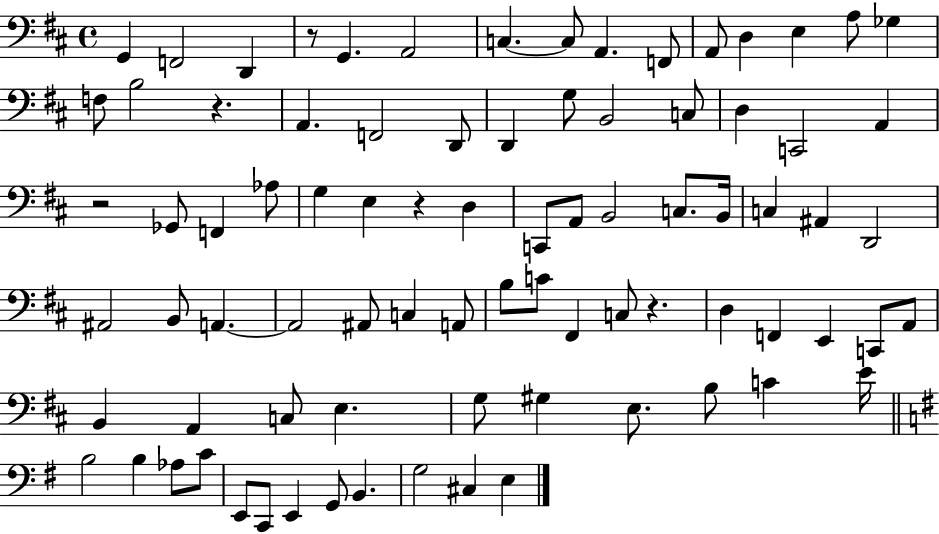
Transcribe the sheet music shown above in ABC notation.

X:1
T:
M:C
L:1/8
K:D clef=bass
G,,2 =F,,4 D,,2 | z G,,3 A,,4 | =C,3- =C, A,,3 =F,, | A,, D,2 E,2 A, _G,2 |
=F, B,4 z3 | A,,3 =F,,4 D,, | D,,2 G, B,,4 =C, | D,2 =C,,4 A,,2 |
z4 _G,, =F,,2 _A, | G,2 E,2 z2 D,2 | =C,, A,, B,,4 =C,3/2 B,,/2 | =C,2 ^A,,2 D,,4 |
^A,,4 B,, =A,,3- | A,,4 ^A,, =C,2 =A,, | B, =C F,,2 =C, z3 | D,2 =F,,2 E,,2 =C,, A,, |
B,,2 A,,2 =C, E,3 | G, ^G,2 E,3/2 B, =C2 E/2 ||
K:G clef=bass
B,4 B,2 _A, C | E,, C,, E,,2 G,, B,,3 | G,4 ^C,2 E,2 |]